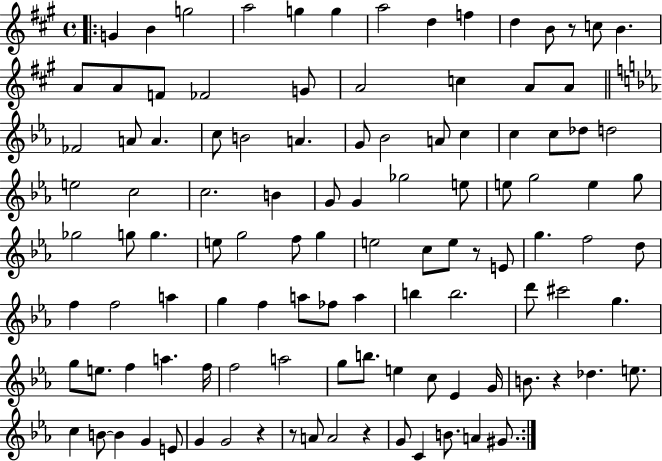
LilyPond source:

{
  \clef treble
  \time 4/4
  \defaultTimeSignature
  \key a \major
  \repeat volta 2 { \bar ".|:" g'4 b'4 g''2 | a''2 g''4 g''4 | a''2 d''4 f''4 | d''4 b'8 r8 c''8 b'4. | \break a'8 a'8 f'8 fes'2 g'8 | a'2 c''4 a'8 a'8 | \bar "||" \break \key ees \major fes'2 a'8 a'4. | c''8 b'2 a'4. | g'8 bes'2 a'8 c''4 | c''4 c''8 des''8 d''2 | \break e''2 c''2 | c''2. b'4 | g'8 g'4 ges''2 e''8 | e''8 g''2 e''4 g''8 | \break ges''2 g''8 g''4. | e''8 g''2 f''8 g''4 | e''2 c''8 e''8 r8 e'8 | g''4. f''2 d''8 | \break f''4 f''2 a''4 | g''4 f''4 a''8 fes''8 a''4 | b''4 b''2. | d'''8 cis'''2 g''4. | \break g''8 e''8. f''4 a''4. f''16 | f''2 a''2 | g''8 b''8. e''4 c''8 ees'4 g'16 | b'8. r4 des''4. e''8. | \break c''4 b'8~ b'4 g'4 e'8 | g'4 g'2 r4 | r8 a'8 a'2 r4 | g'8 c'4 b'8. a'4 gis'8. | \break }
}